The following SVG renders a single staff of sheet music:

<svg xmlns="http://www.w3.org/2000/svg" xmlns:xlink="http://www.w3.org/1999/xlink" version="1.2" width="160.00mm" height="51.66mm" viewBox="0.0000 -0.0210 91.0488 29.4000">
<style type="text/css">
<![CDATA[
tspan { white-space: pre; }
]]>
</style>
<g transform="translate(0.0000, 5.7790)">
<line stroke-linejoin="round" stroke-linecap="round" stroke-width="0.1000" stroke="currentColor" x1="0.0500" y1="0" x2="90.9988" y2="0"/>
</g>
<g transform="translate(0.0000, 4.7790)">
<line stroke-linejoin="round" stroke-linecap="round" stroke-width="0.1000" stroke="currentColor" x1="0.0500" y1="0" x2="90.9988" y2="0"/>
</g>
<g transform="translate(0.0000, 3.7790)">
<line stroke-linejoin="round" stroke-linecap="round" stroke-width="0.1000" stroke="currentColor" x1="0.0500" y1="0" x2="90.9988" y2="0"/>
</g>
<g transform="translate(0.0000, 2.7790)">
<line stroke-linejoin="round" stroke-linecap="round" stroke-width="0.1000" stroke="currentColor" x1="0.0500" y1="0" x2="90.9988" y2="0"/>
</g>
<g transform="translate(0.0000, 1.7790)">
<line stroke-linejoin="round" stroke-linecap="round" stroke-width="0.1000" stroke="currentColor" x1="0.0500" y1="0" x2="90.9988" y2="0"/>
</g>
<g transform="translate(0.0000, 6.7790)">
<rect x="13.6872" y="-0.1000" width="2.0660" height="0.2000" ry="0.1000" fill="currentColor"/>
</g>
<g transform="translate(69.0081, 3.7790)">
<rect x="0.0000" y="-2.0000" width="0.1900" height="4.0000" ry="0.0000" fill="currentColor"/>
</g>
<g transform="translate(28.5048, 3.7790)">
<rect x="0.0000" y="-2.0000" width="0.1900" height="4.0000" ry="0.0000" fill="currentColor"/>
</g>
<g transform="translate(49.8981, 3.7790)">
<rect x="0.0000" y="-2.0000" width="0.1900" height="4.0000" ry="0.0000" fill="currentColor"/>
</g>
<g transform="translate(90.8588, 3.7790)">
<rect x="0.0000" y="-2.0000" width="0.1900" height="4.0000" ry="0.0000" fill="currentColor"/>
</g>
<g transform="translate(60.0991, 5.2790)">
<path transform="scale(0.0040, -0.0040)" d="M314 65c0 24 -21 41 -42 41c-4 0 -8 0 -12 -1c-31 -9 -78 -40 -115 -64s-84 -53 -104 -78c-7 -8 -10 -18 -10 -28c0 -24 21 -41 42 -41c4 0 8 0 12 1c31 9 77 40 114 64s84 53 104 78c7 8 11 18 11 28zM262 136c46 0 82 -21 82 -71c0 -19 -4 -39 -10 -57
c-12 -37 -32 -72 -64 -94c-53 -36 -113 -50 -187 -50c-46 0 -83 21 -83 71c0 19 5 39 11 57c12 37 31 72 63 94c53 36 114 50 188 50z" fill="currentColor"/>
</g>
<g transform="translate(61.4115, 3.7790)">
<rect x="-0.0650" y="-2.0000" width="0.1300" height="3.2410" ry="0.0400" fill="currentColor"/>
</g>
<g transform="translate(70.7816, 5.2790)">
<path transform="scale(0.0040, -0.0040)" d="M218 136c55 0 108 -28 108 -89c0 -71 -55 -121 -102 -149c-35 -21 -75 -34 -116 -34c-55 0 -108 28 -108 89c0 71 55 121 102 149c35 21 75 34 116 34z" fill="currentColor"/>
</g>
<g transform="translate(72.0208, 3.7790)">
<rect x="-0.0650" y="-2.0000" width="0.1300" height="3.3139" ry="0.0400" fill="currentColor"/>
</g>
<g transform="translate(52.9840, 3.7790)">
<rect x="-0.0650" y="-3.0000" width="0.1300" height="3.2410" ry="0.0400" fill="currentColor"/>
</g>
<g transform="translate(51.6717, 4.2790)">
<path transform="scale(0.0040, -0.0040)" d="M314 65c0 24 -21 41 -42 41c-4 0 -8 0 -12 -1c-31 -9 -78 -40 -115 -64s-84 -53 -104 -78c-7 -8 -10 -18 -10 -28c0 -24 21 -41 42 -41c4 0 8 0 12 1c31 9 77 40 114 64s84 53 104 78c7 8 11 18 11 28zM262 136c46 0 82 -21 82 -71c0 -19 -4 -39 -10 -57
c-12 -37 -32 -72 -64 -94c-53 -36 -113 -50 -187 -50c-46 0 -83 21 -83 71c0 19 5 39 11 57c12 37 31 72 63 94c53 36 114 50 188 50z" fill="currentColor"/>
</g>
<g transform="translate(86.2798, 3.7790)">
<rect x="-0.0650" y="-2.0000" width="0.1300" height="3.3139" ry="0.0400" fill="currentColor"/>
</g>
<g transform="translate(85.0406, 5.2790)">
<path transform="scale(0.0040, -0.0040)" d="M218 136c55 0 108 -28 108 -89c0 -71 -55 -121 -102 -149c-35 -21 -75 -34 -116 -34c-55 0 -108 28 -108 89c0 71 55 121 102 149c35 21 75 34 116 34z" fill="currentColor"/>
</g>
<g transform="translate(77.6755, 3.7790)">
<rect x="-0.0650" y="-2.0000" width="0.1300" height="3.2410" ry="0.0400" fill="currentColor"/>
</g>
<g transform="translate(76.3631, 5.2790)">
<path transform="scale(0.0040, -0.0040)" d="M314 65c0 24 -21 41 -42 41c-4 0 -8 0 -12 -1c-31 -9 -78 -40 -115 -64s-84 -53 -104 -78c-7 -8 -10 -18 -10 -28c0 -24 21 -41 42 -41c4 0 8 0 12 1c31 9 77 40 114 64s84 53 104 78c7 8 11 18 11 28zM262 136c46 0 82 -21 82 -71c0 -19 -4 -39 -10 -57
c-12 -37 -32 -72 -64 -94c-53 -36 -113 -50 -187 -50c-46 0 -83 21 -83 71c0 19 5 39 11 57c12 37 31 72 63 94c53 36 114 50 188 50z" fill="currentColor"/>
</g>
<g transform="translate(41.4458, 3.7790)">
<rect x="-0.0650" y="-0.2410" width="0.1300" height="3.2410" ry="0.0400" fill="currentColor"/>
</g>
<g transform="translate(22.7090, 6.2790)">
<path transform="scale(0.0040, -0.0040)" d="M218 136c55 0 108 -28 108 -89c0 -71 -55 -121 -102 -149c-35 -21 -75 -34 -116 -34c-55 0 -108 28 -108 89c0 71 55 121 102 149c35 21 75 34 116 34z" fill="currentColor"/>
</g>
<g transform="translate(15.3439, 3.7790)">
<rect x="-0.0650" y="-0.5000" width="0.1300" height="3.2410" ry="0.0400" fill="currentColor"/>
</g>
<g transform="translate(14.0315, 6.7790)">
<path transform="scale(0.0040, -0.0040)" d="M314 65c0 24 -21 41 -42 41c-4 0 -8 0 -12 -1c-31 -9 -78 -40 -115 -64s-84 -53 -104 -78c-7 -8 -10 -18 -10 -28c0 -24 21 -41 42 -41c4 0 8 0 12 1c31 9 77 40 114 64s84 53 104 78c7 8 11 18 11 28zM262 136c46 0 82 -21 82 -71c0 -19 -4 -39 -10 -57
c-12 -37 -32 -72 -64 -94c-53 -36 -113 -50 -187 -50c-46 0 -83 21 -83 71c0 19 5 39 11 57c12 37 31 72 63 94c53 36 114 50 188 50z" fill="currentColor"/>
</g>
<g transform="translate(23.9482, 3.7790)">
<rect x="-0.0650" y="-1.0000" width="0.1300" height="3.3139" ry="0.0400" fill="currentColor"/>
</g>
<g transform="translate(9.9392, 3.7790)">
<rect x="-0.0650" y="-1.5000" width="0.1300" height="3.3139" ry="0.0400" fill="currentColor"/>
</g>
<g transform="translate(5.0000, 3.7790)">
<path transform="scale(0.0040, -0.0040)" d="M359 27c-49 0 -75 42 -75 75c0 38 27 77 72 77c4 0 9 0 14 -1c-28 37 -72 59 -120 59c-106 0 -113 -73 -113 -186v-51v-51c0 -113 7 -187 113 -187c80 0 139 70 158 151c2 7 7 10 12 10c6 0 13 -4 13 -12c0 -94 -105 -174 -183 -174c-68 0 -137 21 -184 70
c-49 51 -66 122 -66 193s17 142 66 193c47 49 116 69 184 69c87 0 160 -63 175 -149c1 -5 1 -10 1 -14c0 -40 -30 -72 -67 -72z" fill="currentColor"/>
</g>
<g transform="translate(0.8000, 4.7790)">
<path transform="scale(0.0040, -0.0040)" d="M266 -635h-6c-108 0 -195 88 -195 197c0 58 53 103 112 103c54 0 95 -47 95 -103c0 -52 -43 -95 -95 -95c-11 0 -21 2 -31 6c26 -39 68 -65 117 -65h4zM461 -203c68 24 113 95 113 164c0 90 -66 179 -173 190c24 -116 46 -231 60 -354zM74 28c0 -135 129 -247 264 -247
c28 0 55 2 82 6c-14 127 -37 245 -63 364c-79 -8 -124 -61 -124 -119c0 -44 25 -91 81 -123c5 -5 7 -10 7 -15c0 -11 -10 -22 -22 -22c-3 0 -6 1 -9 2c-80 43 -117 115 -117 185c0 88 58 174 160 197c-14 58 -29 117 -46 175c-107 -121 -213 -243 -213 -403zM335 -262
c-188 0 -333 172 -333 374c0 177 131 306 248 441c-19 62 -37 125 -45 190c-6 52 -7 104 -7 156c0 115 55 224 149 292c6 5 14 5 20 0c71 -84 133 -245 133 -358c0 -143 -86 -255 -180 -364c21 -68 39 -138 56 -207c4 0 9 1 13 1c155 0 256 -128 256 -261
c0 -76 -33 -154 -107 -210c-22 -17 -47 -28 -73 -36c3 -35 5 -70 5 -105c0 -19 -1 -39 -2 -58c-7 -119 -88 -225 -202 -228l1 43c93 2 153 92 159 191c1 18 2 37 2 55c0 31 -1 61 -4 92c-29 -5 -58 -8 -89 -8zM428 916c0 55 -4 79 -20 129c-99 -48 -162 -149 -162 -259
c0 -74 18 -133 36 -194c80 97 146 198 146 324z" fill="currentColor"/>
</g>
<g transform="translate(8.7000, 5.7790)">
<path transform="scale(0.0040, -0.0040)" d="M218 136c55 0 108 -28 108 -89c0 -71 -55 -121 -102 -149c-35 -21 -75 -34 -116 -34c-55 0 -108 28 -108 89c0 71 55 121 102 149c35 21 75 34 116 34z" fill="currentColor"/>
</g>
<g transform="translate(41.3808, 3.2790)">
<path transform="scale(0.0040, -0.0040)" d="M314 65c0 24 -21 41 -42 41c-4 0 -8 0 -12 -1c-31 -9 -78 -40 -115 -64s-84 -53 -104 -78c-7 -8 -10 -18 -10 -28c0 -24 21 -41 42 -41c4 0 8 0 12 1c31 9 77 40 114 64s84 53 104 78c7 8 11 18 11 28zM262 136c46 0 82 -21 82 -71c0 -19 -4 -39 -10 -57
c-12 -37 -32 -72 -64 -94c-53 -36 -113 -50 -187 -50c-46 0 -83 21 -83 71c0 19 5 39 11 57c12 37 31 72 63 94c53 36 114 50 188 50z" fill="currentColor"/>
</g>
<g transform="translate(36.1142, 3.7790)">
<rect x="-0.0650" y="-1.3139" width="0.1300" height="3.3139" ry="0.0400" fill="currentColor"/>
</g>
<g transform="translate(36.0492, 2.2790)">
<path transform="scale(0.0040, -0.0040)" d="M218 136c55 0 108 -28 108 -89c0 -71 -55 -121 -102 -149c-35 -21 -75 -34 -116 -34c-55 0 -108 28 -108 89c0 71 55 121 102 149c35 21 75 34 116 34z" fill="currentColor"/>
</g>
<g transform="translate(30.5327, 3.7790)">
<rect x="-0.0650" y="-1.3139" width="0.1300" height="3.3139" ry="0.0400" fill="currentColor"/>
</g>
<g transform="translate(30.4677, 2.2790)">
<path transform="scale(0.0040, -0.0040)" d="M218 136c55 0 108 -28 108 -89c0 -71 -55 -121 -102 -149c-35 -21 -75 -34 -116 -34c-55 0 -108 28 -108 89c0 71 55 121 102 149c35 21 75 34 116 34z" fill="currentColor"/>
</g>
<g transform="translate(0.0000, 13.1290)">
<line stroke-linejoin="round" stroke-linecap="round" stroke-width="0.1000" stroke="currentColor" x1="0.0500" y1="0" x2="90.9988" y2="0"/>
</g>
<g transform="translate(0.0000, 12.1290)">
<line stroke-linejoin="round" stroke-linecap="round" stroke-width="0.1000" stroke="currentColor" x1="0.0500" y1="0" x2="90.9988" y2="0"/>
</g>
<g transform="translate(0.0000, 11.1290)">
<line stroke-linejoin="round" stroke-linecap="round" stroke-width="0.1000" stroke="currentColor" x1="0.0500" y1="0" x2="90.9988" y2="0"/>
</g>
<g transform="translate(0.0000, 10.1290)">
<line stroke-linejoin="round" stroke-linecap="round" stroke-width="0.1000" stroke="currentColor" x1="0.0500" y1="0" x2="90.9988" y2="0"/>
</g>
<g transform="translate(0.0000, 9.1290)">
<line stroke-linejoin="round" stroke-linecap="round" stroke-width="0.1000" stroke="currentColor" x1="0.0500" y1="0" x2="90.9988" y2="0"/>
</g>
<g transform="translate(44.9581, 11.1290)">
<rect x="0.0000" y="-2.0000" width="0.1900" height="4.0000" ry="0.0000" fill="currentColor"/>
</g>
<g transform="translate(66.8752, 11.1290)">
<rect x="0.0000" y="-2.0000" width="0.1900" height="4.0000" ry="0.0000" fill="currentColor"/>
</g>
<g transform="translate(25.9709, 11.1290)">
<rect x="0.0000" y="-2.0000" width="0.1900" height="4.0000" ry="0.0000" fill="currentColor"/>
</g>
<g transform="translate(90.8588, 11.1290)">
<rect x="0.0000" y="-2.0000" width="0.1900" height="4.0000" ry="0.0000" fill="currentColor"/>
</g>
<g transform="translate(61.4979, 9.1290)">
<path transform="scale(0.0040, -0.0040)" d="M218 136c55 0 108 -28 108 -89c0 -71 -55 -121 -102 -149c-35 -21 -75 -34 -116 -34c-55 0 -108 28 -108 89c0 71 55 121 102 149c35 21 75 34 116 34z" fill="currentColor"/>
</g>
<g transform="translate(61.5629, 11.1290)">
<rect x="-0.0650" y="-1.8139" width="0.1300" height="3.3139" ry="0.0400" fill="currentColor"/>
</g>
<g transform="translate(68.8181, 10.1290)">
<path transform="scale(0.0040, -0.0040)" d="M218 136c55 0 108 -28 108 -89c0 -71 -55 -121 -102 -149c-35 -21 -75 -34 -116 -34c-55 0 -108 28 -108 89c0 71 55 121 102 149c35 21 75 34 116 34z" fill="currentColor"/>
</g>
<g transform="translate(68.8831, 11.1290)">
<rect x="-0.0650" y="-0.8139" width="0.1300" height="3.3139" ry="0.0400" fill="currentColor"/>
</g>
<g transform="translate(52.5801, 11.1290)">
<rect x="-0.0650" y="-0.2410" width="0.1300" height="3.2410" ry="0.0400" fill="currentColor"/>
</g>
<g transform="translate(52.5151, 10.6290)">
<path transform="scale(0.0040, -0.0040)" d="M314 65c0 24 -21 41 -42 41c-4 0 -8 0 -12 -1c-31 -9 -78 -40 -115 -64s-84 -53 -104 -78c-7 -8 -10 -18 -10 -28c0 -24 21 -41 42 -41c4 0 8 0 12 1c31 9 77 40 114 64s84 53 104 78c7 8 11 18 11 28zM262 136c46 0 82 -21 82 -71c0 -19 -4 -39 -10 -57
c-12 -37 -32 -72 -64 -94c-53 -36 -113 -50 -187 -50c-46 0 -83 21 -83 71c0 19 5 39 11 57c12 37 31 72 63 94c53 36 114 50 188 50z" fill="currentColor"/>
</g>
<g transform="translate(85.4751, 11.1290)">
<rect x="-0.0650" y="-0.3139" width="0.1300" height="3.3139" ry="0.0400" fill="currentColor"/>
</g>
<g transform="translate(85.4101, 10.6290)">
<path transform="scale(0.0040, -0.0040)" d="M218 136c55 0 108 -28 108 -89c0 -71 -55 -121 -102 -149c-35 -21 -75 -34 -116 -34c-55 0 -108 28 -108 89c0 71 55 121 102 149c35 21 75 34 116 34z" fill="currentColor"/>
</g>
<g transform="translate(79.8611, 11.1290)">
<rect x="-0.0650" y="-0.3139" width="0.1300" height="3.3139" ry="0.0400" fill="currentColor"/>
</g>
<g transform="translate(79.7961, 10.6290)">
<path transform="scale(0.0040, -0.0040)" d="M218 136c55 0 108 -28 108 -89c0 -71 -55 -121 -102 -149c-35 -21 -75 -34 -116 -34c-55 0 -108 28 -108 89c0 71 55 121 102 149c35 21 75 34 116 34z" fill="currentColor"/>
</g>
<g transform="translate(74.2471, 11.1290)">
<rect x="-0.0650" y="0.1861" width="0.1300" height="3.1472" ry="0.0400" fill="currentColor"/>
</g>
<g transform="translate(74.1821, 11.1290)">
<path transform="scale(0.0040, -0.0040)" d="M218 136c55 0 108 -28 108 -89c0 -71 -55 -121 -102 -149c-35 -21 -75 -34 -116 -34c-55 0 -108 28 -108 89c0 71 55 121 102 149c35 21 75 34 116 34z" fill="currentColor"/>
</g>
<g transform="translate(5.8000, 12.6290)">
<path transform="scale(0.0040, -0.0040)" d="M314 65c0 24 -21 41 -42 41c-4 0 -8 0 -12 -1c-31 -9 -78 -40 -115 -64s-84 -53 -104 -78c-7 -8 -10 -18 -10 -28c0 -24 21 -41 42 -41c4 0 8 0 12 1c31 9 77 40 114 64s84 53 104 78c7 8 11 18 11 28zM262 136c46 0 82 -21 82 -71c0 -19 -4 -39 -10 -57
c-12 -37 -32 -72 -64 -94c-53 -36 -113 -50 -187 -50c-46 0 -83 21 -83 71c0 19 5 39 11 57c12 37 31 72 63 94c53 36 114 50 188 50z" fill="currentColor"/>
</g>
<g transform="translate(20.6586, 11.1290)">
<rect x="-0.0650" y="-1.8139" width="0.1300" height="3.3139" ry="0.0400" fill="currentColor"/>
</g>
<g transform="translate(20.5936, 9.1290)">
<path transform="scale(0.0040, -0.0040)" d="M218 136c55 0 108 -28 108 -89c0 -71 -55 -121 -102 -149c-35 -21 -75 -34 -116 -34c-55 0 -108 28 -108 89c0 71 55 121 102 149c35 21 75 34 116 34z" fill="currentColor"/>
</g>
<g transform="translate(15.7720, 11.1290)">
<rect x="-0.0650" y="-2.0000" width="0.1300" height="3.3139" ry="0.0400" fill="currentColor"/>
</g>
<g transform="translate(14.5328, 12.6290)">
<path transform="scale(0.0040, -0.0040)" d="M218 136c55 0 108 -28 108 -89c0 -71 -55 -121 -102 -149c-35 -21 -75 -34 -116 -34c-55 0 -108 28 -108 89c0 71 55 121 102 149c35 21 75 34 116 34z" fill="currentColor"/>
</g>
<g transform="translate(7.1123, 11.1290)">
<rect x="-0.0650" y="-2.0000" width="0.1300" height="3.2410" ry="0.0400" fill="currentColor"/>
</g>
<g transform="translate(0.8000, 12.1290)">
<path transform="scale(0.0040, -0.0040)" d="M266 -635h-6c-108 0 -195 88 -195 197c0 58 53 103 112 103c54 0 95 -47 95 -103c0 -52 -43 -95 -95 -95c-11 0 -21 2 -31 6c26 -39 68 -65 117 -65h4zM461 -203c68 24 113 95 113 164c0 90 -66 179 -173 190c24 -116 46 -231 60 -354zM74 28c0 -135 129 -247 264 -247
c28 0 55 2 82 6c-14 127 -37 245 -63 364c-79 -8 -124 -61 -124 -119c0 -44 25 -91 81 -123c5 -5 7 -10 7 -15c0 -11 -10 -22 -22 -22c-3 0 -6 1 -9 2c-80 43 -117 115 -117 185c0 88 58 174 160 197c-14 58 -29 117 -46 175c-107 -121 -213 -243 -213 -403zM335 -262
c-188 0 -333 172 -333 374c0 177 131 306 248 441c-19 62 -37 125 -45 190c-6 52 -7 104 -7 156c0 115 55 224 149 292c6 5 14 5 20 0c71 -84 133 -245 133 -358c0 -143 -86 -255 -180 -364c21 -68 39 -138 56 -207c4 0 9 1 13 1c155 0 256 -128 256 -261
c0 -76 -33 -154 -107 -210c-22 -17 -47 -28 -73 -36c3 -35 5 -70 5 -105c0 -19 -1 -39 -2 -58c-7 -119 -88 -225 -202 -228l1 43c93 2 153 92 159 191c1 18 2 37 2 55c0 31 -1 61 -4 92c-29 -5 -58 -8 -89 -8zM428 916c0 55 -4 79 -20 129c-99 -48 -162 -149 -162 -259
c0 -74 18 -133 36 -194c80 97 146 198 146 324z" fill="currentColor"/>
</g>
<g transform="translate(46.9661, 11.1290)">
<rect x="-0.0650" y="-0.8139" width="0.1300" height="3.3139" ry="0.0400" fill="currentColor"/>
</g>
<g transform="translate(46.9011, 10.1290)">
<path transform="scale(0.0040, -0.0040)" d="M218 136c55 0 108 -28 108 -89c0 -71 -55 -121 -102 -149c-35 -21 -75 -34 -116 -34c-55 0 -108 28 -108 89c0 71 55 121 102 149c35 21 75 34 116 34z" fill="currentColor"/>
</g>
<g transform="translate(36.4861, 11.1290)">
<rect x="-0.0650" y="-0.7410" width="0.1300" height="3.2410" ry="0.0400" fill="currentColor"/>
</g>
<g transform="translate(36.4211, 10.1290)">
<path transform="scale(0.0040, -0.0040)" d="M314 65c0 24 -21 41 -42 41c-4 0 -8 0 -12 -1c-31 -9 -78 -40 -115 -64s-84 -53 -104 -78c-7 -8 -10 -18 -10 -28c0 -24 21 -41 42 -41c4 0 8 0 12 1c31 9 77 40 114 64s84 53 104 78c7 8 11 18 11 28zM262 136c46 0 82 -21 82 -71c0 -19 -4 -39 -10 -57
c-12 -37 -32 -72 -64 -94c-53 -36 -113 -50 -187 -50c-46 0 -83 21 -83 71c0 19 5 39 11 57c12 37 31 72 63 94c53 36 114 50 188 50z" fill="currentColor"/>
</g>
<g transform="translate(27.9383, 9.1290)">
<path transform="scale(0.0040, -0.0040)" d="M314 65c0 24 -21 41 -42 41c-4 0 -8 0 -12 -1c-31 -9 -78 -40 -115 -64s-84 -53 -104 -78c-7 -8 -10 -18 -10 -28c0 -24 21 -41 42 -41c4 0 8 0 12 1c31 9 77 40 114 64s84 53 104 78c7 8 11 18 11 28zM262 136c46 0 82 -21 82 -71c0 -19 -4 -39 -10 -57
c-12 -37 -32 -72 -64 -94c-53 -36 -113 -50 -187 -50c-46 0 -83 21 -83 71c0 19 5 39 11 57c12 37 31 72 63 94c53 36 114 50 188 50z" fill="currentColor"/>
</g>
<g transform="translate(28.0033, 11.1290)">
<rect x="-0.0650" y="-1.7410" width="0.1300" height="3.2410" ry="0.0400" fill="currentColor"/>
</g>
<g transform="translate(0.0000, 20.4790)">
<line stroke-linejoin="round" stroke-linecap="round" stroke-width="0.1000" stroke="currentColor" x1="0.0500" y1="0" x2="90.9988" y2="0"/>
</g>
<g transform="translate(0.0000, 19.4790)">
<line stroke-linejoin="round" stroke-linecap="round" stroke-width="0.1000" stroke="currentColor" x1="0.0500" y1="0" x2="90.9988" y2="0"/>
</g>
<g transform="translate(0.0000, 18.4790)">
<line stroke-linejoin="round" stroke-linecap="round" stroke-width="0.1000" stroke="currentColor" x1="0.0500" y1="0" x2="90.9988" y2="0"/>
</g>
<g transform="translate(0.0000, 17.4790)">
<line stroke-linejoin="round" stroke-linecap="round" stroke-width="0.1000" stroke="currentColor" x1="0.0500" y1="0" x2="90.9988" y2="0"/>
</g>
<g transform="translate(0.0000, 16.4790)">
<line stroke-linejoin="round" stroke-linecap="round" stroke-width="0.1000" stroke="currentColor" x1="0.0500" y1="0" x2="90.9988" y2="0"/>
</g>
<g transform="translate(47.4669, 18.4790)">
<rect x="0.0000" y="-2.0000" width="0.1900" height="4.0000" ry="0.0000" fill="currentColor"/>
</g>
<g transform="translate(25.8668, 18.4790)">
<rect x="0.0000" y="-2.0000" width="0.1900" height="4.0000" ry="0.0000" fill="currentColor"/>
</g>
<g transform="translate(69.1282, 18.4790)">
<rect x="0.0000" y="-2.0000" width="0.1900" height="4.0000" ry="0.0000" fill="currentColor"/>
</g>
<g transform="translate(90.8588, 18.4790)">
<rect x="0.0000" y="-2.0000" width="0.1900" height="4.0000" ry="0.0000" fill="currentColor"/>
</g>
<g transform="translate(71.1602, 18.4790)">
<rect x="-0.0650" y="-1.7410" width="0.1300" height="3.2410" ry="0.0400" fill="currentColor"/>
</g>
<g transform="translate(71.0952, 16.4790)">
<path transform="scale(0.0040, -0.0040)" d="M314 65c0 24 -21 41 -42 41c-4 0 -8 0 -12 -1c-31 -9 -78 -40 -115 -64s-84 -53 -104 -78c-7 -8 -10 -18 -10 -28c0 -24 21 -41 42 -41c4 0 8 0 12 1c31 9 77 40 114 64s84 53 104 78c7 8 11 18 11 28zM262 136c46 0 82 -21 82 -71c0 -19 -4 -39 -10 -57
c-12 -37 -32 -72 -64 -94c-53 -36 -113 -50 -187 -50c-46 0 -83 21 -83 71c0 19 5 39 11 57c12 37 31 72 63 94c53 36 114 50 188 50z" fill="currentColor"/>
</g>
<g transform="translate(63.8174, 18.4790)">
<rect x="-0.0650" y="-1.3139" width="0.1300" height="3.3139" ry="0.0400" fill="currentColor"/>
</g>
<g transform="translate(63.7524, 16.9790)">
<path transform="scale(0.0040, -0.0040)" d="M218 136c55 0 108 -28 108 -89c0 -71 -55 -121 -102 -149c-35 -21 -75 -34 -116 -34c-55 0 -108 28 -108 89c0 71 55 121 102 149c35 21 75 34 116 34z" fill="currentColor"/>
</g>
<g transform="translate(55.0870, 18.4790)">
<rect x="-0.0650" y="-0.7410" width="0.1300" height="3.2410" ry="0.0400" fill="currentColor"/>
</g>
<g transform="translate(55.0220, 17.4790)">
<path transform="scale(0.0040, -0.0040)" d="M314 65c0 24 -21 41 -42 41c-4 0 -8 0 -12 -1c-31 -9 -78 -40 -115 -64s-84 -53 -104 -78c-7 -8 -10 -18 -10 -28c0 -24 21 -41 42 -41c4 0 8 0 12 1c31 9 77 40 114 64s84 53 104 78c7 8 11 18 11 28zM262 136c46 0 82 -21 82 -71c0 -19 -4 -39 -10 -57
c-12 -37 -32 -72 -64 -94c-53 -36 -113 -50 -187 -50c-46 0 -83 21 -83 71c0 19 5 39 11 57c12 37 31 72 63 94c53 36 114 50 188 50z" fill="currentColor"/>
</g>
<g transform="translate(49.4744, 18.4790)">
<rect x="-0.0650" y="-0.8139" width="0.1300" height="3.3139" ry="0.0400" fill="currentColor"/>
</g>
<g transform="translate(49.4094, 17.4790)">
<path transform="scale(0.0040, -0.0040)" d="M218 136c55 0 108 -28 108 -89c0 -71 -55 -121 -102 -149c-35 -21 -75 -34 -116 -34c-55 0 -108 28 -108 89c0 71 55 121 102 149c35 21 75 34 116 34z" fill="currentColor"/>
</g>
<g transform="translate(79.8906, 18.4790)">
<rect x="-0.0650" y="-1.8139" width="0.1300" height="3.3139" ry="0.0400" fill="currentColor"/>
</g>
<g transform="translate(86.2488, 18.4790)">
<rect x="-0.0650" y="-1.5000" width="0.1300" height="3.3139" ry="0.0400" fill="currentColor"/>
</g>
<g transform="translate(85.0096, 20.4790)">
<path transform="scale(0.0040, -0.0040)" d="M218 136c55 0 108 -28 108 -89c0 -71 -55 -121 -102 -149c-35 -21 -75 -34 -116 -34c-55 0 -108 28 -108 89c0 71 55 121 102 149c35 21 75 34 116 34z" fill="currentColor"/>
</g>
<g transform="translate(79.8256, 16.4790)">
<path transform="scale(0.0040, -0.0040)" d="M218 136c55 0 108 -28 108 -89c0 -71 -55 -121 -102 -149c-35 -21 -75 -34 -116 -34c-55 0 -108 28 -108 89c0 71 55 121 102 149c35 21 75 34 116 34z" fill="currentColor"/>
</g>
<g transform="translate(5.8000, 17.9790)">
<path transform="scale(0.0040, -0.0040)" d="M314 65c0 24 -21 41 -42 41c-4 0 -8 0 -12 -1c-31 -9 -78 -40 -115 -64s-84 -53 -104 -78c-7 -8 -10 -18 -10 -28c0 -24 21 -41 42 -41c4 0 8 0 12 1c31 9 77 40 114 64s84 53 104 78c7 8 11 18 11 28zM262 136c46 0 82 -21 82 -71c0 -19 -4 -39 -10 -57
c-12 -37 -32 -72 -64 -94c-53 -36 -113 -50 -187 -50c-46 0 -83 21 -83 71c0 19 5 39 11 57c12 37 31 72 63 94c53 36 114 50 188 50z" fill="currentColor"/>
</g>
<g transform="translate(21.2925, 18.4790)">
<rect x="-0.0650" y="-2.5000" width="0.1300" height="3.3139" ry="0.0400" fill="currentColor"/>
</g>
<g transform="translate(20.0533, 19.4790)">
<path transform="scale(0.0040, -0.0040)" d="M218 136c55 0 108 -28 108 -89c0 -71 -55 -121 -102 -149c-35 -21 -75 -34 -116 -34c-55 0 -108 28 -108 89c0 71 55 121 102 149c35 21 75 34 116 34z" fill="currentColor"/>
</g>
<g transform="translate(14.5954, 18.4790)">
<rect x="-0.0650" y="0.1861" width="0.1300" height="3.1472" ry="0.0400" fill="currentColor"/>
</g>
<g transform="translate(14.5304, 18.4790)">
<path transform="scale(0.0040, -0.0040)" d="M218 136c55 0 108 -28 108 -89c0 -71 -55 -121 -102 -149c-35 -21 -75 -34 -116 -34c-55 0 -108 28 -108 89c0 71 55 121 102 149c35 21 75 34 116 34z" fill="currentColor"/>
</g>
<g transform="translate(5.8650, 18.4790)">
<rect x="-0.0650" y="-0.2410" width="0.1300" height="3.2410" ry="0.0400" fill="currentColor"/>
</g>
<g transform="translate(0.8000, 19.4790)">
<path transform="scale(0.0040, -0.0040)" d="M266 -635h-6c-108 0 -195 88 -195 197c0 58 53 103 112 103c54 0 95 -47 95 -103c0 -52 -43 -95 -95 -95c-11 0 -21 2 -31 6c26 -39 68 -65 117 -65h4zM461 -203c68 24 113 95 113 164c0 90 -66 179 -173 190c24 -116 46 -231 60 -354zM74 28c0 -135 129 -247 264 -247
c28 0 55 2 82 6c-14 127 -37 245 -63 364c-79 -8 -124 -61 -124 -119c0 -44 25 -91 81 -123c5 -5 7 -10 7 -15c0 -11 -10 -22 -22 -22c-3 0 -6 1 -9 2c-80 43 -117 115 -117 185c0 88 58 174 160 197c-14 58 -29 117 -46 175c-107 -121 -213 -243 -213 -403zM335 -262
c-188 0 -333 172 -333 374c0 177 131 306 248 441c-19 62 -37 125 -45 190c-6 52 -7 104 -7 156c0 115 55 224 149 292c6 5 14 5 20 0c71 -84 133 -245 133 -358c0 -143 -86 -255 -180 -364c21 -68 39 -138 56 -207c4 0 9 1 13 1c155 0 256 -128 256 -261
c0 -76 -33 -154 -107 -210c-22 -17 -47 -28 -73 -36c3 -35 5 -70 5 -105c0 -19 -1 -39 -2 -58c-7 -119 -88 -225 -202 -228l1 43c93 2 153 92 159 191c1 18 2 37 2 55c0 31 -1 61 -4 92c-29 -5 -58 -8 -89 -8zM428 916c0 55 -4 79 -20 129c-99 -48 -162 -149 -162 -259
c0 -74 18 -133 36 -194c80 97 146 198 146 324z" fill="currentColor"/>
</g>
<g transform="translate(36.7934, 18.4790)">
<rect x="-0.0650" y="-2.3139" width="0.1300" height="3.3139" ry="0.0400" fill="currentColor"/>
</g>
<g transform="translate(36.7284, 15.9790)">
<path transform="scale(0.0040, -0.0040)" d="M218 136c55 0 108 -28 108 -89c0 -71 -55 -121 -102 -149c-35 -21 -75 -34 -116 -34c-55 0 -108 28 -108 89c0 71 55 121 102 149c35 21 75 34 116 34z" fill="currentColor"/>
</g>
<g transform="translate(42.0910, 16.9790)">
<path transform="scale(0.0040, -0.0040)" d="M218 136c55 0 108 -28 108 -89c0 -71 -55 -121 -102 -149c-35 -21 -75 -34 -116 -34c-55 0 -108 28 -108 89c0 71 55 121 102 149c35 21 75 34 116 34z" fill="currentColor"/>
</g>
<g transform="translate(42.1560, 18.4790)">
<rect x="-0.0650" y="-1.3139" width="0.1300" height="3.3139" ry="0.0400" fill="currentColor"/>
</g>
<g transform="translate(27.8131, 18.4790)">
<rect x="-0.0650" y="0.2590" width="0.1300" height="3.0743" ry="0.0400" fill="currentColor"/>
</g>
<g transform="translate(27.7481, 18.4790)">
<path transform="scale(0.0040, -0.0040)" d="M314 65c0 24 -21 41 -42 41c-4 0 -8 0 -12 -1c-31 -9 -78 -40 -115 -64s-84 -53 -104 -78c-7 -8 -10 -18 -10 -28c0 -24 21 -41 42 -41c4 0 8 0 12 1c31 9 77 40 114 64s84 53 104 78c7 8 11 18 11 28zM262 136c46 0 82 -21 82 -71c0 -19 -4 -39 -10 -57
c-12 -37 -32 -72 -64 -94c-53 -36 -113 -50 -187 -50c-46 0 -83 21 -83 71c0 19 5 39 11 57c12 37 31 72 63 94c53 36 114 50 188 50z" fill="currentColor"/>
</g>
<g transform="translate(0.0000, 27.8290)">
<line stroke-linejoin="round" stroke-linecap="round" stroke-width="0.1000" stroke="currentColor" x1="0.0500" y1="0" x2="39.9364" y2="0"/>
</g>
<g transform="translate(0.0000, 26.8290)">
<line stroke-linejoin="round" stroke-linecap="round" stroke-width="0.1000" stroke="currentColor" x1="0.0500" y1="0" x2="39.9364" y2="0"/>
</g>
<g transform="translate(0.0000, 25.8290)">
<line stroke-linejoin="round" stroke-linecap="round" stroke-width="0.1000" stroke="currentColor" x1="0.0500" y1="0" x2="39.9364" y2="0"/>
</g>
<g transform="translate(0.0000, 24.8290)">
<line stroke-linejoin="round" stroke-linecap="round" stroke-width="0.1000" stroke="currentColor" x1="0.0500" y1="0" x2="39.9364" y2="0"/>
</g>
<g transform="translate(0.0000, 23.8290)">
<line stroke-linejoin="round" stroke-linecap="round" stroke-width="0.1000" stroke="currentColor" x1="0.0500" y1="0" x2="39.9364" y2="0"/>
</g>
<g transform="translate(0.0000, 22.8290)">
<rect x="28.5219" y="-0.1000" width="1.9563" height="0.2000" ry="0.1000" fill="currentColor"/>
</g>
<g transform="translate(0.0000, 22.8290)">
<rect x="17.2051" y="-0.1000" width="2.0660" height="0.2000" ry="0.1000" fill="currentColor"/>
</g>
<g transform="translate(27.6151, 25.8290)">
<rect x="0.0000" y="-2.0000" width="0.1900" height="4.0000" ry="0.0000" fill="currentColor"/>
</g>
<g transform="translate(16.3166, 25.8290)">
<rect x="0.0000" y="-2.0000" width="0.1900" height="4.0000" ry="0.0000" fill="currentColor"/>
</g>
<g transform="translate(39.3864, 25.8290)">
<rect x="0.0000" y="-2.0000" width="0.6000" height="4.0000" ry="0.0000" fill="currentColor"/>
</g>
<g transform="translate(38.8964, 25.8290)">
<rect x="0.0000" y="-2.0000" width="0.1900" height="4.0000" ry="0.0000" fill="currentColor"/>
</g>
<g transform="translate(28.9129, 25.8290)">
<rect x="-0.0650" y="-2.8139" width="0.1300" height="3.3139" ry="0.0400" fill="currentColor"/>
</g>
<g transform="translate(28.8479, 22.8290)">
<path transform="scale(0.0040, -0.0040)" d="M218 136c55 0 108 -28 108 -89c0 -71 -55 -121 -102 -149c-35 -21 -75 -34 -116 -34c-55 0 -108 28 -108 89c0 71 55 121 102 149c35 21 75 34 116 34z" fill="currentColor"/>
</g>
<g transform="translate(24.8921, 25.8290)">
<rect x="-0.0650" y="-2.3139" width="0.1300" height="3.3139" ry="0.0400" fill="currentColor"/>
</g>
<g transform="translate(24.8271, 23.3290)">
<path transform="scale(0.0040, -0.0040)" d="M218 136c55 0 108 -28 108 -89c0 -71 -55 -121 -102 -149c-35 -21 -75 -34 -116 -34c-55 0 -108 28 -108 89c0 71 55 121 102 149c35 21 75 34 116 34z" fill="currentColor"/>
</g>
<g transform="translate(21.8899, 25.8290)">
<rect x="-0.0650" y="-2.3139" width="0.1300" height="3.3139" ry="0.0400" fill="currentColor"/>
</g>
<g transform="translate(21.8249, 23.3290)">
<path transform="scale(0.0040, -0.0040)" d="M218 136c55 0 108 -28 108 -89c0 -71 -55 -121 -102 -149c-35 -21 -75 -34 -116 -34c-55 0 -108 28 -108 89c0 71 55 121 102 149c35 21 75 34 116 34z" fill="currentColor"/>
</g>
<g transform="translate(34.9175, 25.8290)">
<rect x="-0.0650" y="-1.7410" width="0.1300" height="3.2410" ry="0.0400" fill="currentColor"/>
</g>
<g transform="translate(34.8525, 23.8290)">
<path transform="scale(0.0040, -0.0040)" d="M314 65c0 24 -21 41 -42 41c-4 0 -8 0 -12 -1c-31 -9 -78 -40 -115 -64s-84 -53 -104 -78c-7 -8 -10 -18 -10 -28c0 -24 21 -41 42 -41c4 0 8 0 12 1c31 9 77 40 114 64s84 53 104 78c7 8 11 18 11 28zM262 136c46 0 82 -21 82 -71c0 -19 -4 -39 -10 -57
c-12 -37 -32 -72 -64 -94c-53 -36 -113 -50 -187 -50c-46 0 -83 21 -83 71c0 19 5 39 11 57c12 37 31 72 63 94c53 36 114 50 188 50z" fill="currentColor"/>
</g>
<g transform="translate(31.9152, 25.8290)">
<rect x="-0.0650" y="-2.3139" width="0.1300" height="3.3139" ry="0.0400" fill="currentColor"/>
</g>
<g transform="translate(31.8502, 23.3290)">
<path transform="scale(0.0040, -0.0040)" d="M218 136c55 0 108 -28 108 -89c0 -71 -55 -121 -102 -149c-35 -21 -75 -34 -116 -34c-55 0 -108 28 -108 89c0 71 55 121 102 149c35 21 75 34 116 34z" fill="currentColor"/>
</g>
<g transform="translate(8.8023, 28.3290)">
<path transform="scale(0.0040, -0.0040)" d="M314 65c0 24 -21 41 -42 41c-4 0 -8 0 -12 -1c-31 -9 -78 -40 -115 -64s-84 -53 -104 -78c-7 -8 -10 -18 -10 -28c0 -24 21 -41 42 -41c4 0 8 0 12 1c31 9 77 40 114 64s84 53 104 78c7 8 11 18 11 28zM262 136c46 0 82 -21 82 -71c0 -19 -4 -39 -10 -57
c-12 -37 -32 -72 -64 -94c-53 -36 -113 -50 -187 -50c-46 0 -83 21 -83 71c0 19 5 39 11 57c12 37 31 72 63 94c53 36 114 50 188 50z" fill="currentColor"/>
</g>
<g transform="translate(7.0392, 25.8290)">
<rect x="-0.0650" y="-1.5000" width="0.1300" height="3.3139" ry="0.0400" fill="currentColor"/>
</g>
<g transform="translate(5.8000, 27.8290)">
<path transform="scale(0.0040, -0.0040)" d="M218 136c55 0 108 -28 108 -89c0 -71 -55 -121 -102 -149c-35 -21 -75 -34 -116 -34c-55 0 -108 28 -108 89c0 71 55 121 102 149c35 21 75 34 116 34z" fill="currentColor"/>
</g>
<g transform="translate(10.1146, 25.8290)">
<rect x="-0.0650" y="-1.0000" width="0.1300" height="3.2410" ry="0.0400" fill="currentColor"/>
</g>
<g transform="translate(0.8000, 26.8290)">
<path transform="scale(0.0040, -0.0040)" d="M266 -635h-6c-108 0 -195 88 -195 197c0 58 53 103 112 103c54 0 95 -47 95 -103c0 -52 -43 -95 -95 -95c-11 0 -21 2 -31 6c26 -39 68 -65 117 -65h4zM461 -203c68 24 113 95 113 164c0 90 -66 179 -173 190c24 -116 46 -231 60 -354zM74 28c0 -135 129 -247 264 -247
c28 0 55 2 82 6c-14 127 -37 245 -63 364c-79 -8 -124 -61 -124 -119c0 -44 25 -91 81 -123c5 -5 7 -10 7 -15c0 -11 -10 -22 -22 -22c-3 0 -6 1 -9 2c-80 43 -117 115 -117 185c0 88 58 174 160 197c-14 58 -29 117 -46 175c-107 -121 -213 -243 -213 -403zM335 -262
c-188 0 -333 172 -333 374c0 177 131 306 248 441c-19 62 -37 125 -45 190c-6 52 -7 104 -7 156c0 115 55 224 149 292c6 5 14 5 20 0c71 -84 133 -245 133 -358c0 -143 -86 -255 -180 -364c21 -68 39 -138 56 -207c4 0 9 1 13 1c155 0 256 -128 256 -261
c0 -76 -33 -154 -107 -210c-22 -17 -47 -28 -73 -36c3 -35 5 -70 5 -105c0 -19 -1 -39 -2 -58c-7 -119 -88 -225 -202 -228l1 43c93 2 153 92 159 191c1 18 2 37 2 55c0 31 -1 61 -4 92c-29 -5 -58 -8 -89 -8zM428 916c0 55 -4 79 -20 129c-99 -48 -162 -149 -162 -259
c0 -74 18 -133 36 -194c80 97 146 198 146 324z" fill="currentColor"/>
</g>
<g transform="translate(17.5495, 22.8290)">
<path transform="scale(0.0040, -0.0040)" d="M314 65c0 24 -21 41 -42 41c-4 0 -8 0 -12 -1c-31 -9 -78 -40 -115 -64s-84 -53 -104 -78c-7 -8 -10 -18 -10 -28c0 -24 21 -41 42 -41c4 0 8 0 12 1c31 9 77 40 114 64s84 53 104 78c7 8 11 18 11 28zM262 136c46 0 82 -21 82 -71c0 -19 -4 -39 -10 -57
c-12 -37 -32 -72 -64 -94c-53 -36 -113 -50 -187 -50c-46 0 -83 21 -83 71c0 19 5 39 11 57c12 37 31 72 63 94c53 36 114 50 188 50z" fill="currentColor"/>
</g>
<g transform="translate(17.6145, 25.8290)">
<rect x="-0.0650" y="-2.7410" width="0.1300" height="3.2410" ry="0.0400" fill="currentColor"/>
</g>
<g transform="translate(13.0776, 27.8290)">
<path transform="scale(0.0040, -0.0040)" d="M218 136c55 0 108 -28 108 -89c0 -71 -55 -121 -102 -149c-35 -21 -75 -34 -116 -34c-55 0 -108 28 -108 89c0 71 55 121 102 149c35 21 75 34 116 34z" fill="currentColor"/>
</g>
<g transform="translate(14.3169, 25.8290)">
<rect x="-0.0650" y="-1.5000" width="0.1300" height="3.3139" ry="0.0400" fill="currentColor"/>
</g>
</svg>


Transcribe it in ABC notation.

X:1
T:
M:C
L:1/8
K:C
E2 C4 D2 | e2 e2 c4 | A4 F4 | F2 F4 F2 |
F4 F2 f2 | f4 d4 | d2 c4 f2 | d2 B2 c2 c2 |
c4 B2 G2 | B4 g2 e2 | d2 d4 e2 | f4 f2 E2 |
E2 D4 E2 | a4 g2 g2 | a2 g2 f4 |]